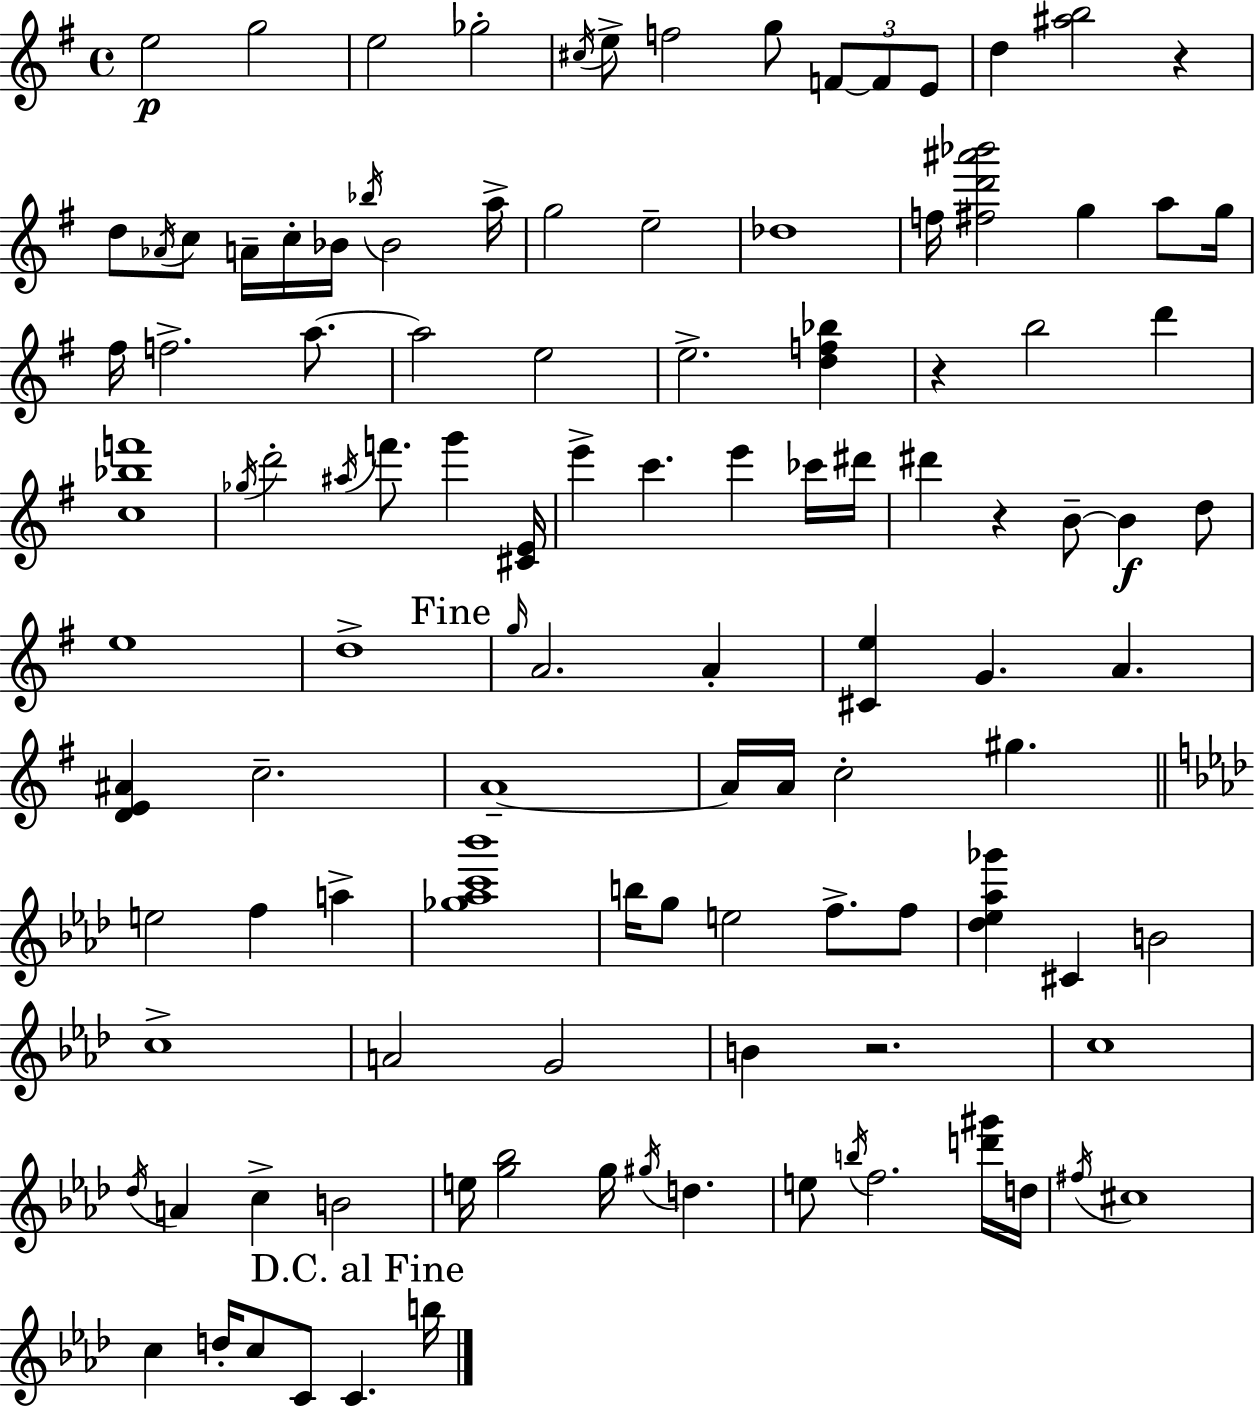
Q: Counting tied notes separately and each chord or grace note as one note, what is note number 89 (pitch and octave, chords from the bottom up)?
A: A4